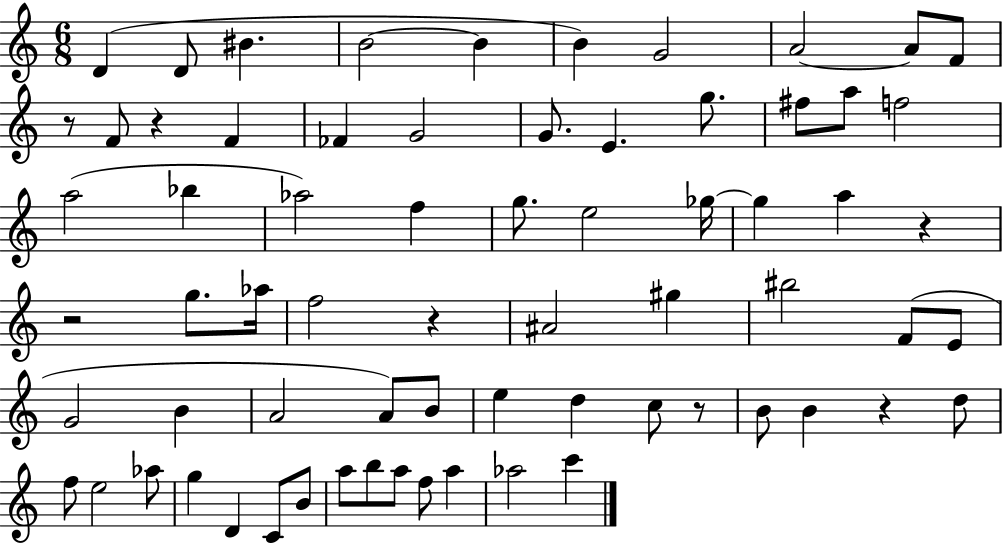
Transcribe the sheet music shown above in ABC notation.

X:1
T:
M:6/8
L:1/8
K:C
(D2 D ^B3 | B4- B2 | B2) G4 | A4- A F |
z F z2 F2 | _F2 G4 | G3/2 E3 g3/2 | ^f a =f4 |
(a4 _b2 | _a4) f2 | g3/2 e4 _g/2- | _g2 a2 z2 |
z4 g3/2 _a/2 | f4 z2 | ^A4 ^g2 | ^b4 (F E |
G4 B2 | A4 A) B | e2 d2 c z | B B2 z2 d |
f e4 _a | g2 D2 C B | a b a f a2 | _a4 c'2 |]